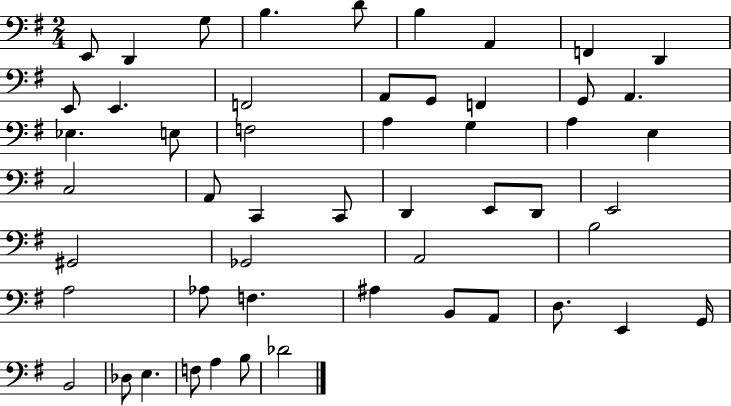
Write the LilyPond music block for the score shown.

{
  \clef bass
  \numericTimeSignature
  \time 2/4
  \key g \major
  e,8 d,4 g8 | b4. d'8 | b4 a,4 | f,4 d,4 | \break e,8 e,4. | f,2 | a,8 g,8 f,4 | g,8 a,4. | \break ees4. e8 | f2 | a4 g4 | a4 e4 | \break c2 | a,8 c,4 c,8 | d,4 e,8 d,8 | e,2 | \break gis,2 | ges,2 | a,2 | b2 | \break a2 | aes8 f4. | ais4 b,8 a,8 | d8. e,4 g,16 | \break b,2 | des8 e4. | f8 a4 b8 | des'2 | \break \bar "|."
}